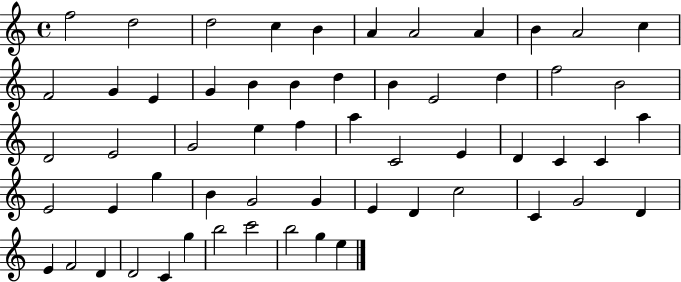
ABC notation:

X:1
T:
M:C
L:1/8
K:C
f4 d4 | d4 c2 B2 | A2 A4 A2 | B2 A4 c2 |
F4 G2 E2 | G2 B2 B2 d2 | B2 E4 d2 | f4 B4 |
D4 E4 | G4 e2 f2 | a2 C4 E2 | D2 C2 C2 a2 |
E4 E2 g2 | B2 G4 G2 | E2 D2 c4 | C2 G4 D2 |
E2 F4 D2 | D4 C2 g2 | b4 c'4 | b4 g2 e2 |]